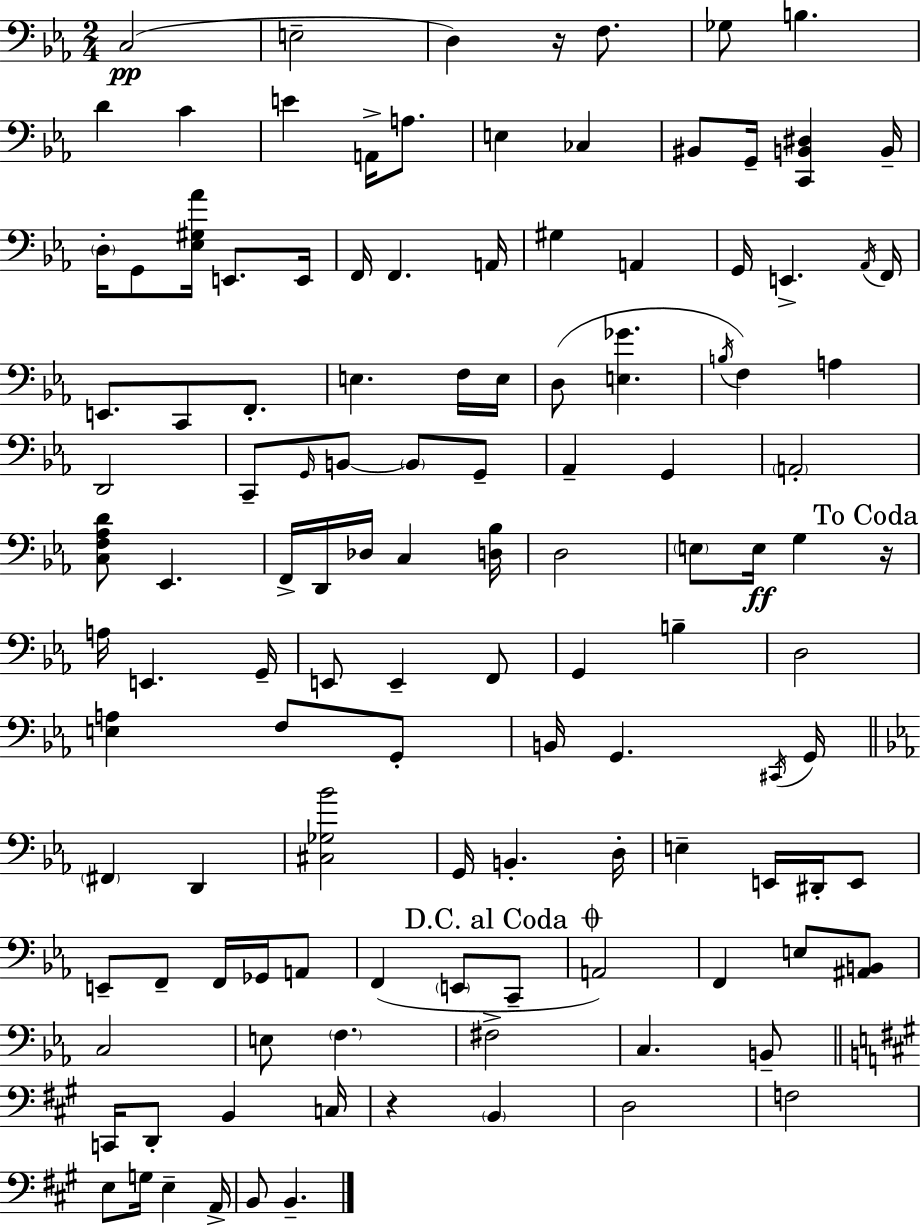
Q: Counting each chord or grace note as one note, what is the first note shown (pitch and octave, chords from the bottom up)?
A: C3